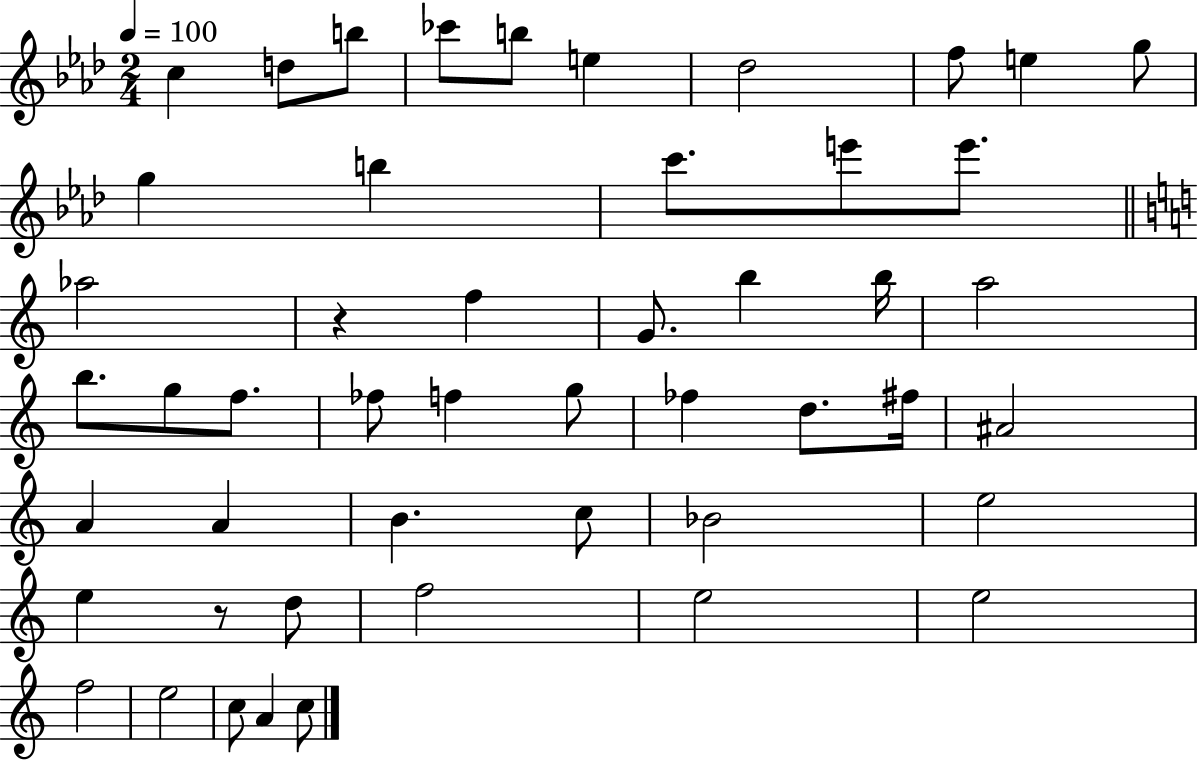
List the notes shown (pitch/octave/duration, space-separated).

C5/q D5/e B5/e Cb6/e B5/e E5/q Db5/h F5/e E5/q G5/e G5/q B5/q C6/e. E6/e E6/e. Ab5/h R/q F5/q G4/e. B5/q B5/s A5/h B5/e. G5/e F5/e. Fb5/e F5/q G5/e Fb5/q D5/e. F#5/s A#4/h A4/q A4/q B4/q. C5/e Bb4/h E5/h E5/q R/e D5/e F5/h E5/h E5/h F5/h E5/h C5/e A4/q C5/e